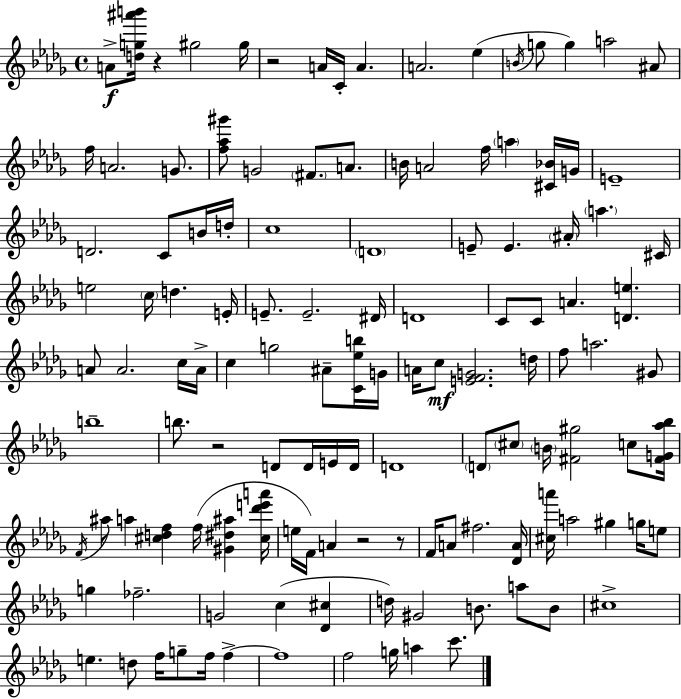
A4/e [D5,G5,A#6,B6]/s R/q G#5/h G#5/s R/h A4/s C4/s A4/q. A4/h. Eb5/q {B4/s} G5/e G5/q A5/h A#4/e F5/s A4/h. G4/e. [F5,Ab5,G#6]/e G4/h F#4/e. A4/e. B4/s A4/h F5/s A5/q [C#4,Bb4]/s G4/s E4/w D4/h. C4/e B4/s D5/s C5/w D4/w E4/e E4/q. A#4/s A5/q. C#4/s E5/h C5/s D5/q. E4/s E4/e. E4/h. D#4/s D4/w C4/e C4/e A4/q. [D4,E5]/q. A4/e A4/h. C5/s A4/s C5/q G5/h A#4/e [C4,Eb5,B5]/s G4/s A4/s C5/e [E4,F4,G4]/h. D5/s F5/e A5/h. G#4/e B5/w B5/e. R/h D4/e D4/s E4/s D4/s D4/w D4/e C#5/e B4/s [F#4,G#5]/h C5/e [F#4,G4,Ab5,Bb5]/s {F4/s} A#5/e A5/q [C#5,D5,F5]/q F5/s [G#4,D#5,A#5]/q [C#5,Db6,E6,A6]/s E5/s F4/s A4/q R/h R/e F4/s A4/e F#5/h. [Db4,A4]/s [C#5,A6]/s A5/h G#5/q G5/s E5/e G5/q Fb5/h. G4/h C5/q [Db4,C#5]/q D5/s G#4/h B4/e. A5/e B4/e C#5/w E5/q. D5/e F5/s G5/e F5/s F5/q F5/w F5/h G5/s A5/q C6/e.